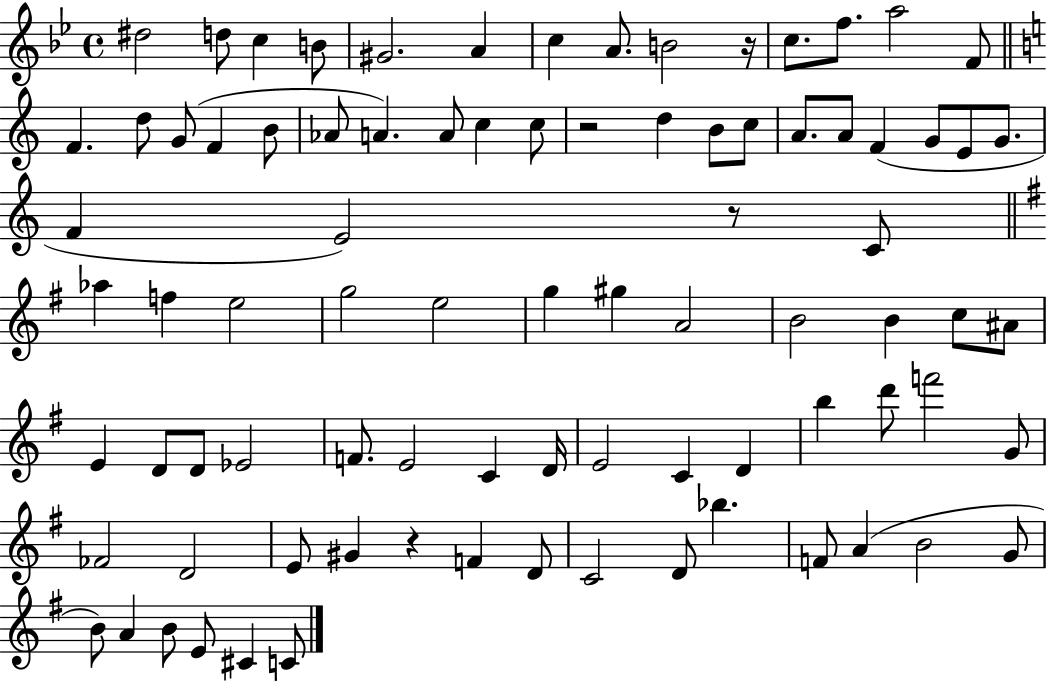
{
  \clef treble
  \time 4/4
  \defaultTimeSignature
  \key bes \major
  dis''2 d''8 c''4 b'8 | gis'2. a'4 | c''4 a'8. b'2 r16 | c''8. f''8. a''2 f'8 | \break \bar "||" \break \key c \major f'4. d''8 g'8( f'4 b'8 | aes'8 a'4.) a'8 c''4 c''8 | r2 d''4 b'8 c''8 | a'8. a'8 f'4( g'8 e'8 g'8. | \break f'4 e'2) r8 c'8 | \bar "||" \break \key g \major aes''4 f''4 e''2 | g''2 e''2 | g''4 gis''4 a'2 | b'2 b'4 c''8 ais'8 | \break e'4 d'8 d'8 ees'2 | f'8. e'2 c'4 d'16 | e'2 c'4 d'4 | b''4 d'''8 f'''2 g'8 | \break fes'2 d'2 | e'8 gis'4 r4 f'4 d'8 | c'2 d'8 bes''4. | f'8 a'4( b'2 g'8 | \break b'8) a'4 b'8 e'8 cis'4 c'8 | \bar "|."
}